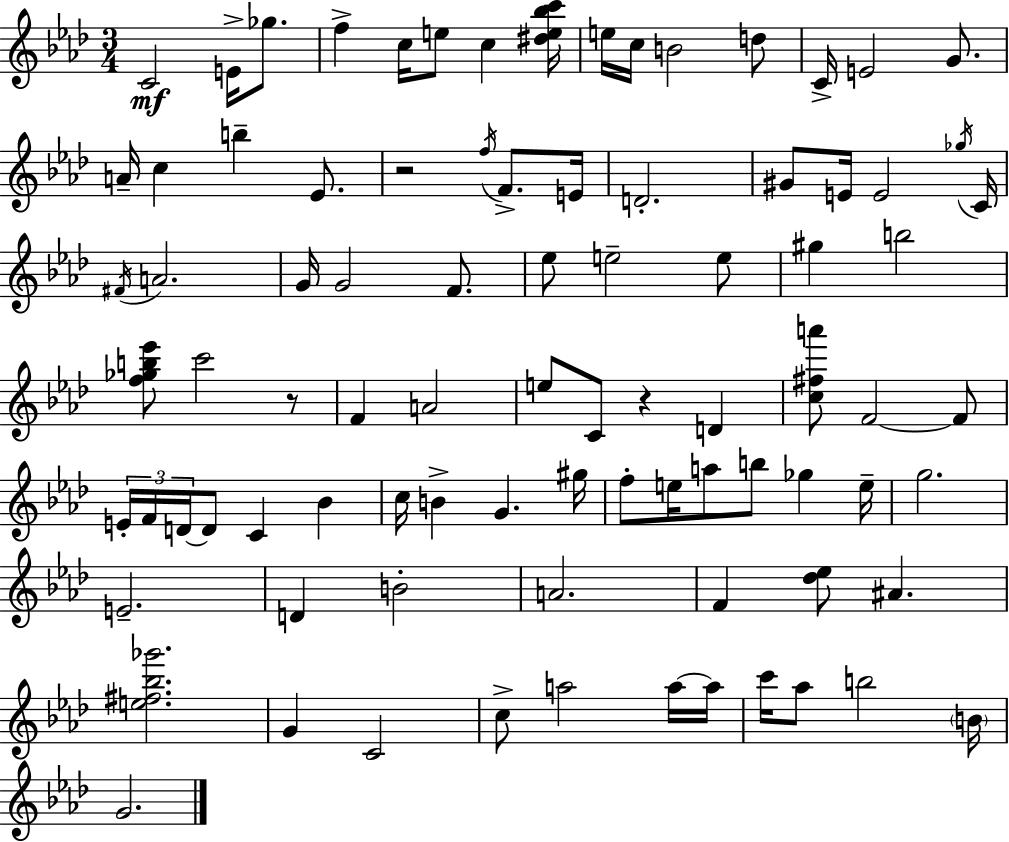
{
  \clef treble
  \numericTimeSignature
  \time 3/4
  \key aes \major
  c'2\mf e'16-> ges''8. | f''4-> c''16 e''8 c''4 <dis'' e'' bes'' c'''>16 | e''16 c''16 b'2 d''8 | c'16-> e'2 g'8. | \break a'16-- c''4 b''4-- ees'8. | r2 \acciaccatura { f''16 } f'8.-> e'16 | d'2.-. | gis'8 e'16 e'2 \acciaccatura { ges''16 } c'16 | \break \acciaccatura { fis'16 } a'2. | g'16 g'2 f'8. | ees''8 e''2-- e''8 | gis''4 b''2 | \break <f'' ges'' b'' ees'''>8 c'''2 r8 | f'4 a'2 | e''8 c'8 r4 d'4 | <c'' fis'' a'''>8 f'2~ f'8 | \break \tuplet 3/2 { e'16-. f'16 d'16~ } d'8 c'4 bes'4 | c''16 b'4-> g'4. gis''16 | f''8-. e''16 a''8 b''8 ges''4 e''16-- | g''2. | \break e'2.-- | d'4 b'2-. | a'2. | f'4 <des'' ees''>8 ais'4. | \break <e'' fis'' bes'' ges'''>2. | g'4 c'2 | c''8-> a''2 a''16~ a''16 | c'''16 aes''8 b''2 \parenthesize b'16 | \break g'2. | \bar "|."
}